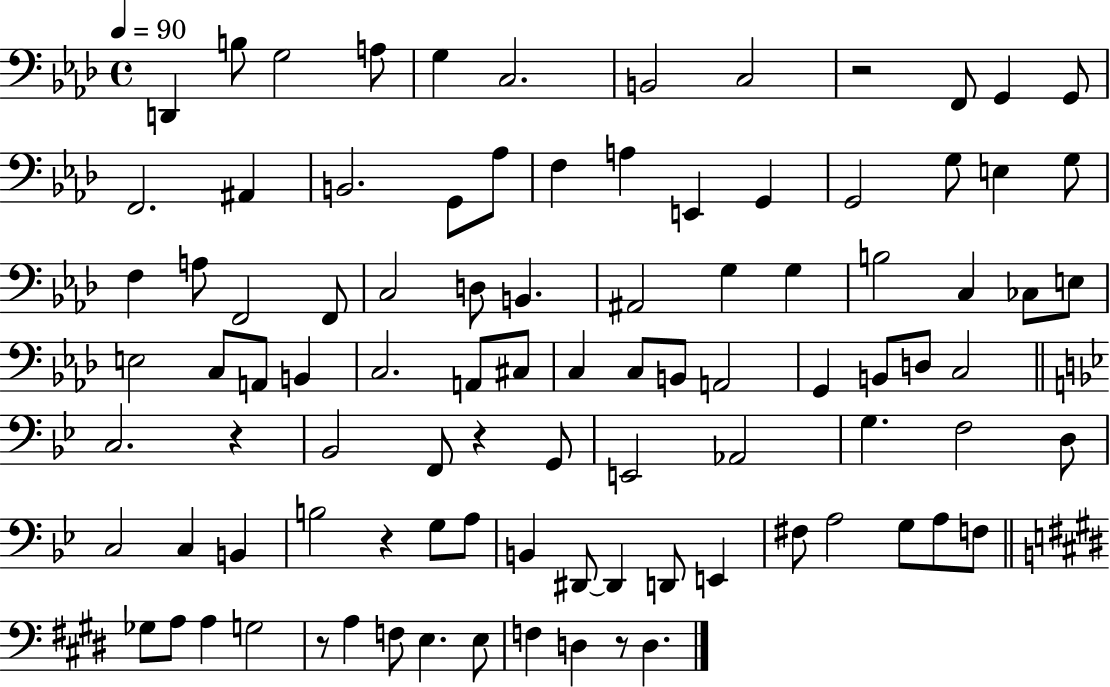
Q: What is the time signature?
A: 4/4